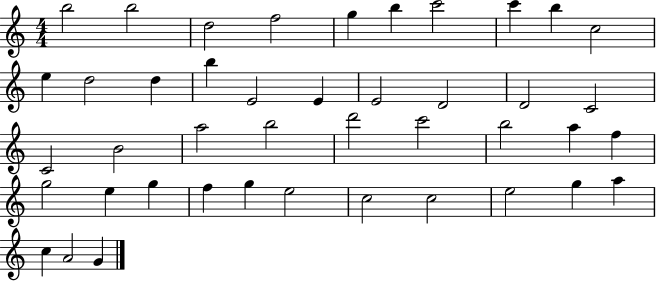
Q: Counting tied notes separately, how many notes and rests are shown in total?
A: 43